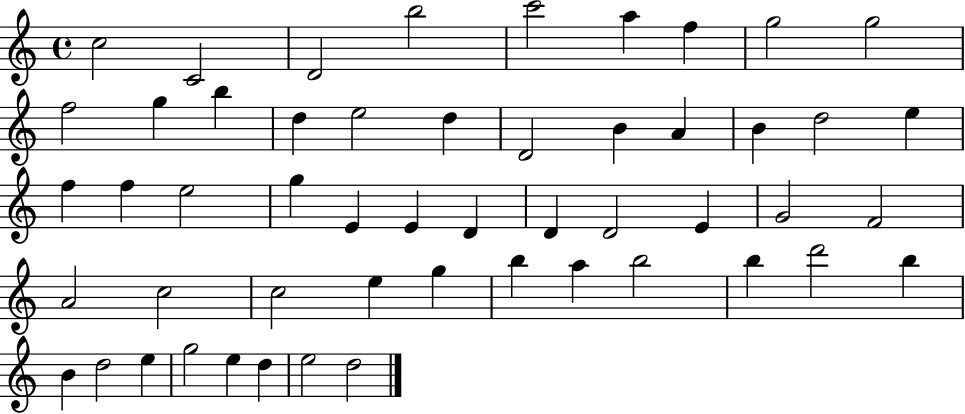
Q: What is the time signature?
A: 4/4